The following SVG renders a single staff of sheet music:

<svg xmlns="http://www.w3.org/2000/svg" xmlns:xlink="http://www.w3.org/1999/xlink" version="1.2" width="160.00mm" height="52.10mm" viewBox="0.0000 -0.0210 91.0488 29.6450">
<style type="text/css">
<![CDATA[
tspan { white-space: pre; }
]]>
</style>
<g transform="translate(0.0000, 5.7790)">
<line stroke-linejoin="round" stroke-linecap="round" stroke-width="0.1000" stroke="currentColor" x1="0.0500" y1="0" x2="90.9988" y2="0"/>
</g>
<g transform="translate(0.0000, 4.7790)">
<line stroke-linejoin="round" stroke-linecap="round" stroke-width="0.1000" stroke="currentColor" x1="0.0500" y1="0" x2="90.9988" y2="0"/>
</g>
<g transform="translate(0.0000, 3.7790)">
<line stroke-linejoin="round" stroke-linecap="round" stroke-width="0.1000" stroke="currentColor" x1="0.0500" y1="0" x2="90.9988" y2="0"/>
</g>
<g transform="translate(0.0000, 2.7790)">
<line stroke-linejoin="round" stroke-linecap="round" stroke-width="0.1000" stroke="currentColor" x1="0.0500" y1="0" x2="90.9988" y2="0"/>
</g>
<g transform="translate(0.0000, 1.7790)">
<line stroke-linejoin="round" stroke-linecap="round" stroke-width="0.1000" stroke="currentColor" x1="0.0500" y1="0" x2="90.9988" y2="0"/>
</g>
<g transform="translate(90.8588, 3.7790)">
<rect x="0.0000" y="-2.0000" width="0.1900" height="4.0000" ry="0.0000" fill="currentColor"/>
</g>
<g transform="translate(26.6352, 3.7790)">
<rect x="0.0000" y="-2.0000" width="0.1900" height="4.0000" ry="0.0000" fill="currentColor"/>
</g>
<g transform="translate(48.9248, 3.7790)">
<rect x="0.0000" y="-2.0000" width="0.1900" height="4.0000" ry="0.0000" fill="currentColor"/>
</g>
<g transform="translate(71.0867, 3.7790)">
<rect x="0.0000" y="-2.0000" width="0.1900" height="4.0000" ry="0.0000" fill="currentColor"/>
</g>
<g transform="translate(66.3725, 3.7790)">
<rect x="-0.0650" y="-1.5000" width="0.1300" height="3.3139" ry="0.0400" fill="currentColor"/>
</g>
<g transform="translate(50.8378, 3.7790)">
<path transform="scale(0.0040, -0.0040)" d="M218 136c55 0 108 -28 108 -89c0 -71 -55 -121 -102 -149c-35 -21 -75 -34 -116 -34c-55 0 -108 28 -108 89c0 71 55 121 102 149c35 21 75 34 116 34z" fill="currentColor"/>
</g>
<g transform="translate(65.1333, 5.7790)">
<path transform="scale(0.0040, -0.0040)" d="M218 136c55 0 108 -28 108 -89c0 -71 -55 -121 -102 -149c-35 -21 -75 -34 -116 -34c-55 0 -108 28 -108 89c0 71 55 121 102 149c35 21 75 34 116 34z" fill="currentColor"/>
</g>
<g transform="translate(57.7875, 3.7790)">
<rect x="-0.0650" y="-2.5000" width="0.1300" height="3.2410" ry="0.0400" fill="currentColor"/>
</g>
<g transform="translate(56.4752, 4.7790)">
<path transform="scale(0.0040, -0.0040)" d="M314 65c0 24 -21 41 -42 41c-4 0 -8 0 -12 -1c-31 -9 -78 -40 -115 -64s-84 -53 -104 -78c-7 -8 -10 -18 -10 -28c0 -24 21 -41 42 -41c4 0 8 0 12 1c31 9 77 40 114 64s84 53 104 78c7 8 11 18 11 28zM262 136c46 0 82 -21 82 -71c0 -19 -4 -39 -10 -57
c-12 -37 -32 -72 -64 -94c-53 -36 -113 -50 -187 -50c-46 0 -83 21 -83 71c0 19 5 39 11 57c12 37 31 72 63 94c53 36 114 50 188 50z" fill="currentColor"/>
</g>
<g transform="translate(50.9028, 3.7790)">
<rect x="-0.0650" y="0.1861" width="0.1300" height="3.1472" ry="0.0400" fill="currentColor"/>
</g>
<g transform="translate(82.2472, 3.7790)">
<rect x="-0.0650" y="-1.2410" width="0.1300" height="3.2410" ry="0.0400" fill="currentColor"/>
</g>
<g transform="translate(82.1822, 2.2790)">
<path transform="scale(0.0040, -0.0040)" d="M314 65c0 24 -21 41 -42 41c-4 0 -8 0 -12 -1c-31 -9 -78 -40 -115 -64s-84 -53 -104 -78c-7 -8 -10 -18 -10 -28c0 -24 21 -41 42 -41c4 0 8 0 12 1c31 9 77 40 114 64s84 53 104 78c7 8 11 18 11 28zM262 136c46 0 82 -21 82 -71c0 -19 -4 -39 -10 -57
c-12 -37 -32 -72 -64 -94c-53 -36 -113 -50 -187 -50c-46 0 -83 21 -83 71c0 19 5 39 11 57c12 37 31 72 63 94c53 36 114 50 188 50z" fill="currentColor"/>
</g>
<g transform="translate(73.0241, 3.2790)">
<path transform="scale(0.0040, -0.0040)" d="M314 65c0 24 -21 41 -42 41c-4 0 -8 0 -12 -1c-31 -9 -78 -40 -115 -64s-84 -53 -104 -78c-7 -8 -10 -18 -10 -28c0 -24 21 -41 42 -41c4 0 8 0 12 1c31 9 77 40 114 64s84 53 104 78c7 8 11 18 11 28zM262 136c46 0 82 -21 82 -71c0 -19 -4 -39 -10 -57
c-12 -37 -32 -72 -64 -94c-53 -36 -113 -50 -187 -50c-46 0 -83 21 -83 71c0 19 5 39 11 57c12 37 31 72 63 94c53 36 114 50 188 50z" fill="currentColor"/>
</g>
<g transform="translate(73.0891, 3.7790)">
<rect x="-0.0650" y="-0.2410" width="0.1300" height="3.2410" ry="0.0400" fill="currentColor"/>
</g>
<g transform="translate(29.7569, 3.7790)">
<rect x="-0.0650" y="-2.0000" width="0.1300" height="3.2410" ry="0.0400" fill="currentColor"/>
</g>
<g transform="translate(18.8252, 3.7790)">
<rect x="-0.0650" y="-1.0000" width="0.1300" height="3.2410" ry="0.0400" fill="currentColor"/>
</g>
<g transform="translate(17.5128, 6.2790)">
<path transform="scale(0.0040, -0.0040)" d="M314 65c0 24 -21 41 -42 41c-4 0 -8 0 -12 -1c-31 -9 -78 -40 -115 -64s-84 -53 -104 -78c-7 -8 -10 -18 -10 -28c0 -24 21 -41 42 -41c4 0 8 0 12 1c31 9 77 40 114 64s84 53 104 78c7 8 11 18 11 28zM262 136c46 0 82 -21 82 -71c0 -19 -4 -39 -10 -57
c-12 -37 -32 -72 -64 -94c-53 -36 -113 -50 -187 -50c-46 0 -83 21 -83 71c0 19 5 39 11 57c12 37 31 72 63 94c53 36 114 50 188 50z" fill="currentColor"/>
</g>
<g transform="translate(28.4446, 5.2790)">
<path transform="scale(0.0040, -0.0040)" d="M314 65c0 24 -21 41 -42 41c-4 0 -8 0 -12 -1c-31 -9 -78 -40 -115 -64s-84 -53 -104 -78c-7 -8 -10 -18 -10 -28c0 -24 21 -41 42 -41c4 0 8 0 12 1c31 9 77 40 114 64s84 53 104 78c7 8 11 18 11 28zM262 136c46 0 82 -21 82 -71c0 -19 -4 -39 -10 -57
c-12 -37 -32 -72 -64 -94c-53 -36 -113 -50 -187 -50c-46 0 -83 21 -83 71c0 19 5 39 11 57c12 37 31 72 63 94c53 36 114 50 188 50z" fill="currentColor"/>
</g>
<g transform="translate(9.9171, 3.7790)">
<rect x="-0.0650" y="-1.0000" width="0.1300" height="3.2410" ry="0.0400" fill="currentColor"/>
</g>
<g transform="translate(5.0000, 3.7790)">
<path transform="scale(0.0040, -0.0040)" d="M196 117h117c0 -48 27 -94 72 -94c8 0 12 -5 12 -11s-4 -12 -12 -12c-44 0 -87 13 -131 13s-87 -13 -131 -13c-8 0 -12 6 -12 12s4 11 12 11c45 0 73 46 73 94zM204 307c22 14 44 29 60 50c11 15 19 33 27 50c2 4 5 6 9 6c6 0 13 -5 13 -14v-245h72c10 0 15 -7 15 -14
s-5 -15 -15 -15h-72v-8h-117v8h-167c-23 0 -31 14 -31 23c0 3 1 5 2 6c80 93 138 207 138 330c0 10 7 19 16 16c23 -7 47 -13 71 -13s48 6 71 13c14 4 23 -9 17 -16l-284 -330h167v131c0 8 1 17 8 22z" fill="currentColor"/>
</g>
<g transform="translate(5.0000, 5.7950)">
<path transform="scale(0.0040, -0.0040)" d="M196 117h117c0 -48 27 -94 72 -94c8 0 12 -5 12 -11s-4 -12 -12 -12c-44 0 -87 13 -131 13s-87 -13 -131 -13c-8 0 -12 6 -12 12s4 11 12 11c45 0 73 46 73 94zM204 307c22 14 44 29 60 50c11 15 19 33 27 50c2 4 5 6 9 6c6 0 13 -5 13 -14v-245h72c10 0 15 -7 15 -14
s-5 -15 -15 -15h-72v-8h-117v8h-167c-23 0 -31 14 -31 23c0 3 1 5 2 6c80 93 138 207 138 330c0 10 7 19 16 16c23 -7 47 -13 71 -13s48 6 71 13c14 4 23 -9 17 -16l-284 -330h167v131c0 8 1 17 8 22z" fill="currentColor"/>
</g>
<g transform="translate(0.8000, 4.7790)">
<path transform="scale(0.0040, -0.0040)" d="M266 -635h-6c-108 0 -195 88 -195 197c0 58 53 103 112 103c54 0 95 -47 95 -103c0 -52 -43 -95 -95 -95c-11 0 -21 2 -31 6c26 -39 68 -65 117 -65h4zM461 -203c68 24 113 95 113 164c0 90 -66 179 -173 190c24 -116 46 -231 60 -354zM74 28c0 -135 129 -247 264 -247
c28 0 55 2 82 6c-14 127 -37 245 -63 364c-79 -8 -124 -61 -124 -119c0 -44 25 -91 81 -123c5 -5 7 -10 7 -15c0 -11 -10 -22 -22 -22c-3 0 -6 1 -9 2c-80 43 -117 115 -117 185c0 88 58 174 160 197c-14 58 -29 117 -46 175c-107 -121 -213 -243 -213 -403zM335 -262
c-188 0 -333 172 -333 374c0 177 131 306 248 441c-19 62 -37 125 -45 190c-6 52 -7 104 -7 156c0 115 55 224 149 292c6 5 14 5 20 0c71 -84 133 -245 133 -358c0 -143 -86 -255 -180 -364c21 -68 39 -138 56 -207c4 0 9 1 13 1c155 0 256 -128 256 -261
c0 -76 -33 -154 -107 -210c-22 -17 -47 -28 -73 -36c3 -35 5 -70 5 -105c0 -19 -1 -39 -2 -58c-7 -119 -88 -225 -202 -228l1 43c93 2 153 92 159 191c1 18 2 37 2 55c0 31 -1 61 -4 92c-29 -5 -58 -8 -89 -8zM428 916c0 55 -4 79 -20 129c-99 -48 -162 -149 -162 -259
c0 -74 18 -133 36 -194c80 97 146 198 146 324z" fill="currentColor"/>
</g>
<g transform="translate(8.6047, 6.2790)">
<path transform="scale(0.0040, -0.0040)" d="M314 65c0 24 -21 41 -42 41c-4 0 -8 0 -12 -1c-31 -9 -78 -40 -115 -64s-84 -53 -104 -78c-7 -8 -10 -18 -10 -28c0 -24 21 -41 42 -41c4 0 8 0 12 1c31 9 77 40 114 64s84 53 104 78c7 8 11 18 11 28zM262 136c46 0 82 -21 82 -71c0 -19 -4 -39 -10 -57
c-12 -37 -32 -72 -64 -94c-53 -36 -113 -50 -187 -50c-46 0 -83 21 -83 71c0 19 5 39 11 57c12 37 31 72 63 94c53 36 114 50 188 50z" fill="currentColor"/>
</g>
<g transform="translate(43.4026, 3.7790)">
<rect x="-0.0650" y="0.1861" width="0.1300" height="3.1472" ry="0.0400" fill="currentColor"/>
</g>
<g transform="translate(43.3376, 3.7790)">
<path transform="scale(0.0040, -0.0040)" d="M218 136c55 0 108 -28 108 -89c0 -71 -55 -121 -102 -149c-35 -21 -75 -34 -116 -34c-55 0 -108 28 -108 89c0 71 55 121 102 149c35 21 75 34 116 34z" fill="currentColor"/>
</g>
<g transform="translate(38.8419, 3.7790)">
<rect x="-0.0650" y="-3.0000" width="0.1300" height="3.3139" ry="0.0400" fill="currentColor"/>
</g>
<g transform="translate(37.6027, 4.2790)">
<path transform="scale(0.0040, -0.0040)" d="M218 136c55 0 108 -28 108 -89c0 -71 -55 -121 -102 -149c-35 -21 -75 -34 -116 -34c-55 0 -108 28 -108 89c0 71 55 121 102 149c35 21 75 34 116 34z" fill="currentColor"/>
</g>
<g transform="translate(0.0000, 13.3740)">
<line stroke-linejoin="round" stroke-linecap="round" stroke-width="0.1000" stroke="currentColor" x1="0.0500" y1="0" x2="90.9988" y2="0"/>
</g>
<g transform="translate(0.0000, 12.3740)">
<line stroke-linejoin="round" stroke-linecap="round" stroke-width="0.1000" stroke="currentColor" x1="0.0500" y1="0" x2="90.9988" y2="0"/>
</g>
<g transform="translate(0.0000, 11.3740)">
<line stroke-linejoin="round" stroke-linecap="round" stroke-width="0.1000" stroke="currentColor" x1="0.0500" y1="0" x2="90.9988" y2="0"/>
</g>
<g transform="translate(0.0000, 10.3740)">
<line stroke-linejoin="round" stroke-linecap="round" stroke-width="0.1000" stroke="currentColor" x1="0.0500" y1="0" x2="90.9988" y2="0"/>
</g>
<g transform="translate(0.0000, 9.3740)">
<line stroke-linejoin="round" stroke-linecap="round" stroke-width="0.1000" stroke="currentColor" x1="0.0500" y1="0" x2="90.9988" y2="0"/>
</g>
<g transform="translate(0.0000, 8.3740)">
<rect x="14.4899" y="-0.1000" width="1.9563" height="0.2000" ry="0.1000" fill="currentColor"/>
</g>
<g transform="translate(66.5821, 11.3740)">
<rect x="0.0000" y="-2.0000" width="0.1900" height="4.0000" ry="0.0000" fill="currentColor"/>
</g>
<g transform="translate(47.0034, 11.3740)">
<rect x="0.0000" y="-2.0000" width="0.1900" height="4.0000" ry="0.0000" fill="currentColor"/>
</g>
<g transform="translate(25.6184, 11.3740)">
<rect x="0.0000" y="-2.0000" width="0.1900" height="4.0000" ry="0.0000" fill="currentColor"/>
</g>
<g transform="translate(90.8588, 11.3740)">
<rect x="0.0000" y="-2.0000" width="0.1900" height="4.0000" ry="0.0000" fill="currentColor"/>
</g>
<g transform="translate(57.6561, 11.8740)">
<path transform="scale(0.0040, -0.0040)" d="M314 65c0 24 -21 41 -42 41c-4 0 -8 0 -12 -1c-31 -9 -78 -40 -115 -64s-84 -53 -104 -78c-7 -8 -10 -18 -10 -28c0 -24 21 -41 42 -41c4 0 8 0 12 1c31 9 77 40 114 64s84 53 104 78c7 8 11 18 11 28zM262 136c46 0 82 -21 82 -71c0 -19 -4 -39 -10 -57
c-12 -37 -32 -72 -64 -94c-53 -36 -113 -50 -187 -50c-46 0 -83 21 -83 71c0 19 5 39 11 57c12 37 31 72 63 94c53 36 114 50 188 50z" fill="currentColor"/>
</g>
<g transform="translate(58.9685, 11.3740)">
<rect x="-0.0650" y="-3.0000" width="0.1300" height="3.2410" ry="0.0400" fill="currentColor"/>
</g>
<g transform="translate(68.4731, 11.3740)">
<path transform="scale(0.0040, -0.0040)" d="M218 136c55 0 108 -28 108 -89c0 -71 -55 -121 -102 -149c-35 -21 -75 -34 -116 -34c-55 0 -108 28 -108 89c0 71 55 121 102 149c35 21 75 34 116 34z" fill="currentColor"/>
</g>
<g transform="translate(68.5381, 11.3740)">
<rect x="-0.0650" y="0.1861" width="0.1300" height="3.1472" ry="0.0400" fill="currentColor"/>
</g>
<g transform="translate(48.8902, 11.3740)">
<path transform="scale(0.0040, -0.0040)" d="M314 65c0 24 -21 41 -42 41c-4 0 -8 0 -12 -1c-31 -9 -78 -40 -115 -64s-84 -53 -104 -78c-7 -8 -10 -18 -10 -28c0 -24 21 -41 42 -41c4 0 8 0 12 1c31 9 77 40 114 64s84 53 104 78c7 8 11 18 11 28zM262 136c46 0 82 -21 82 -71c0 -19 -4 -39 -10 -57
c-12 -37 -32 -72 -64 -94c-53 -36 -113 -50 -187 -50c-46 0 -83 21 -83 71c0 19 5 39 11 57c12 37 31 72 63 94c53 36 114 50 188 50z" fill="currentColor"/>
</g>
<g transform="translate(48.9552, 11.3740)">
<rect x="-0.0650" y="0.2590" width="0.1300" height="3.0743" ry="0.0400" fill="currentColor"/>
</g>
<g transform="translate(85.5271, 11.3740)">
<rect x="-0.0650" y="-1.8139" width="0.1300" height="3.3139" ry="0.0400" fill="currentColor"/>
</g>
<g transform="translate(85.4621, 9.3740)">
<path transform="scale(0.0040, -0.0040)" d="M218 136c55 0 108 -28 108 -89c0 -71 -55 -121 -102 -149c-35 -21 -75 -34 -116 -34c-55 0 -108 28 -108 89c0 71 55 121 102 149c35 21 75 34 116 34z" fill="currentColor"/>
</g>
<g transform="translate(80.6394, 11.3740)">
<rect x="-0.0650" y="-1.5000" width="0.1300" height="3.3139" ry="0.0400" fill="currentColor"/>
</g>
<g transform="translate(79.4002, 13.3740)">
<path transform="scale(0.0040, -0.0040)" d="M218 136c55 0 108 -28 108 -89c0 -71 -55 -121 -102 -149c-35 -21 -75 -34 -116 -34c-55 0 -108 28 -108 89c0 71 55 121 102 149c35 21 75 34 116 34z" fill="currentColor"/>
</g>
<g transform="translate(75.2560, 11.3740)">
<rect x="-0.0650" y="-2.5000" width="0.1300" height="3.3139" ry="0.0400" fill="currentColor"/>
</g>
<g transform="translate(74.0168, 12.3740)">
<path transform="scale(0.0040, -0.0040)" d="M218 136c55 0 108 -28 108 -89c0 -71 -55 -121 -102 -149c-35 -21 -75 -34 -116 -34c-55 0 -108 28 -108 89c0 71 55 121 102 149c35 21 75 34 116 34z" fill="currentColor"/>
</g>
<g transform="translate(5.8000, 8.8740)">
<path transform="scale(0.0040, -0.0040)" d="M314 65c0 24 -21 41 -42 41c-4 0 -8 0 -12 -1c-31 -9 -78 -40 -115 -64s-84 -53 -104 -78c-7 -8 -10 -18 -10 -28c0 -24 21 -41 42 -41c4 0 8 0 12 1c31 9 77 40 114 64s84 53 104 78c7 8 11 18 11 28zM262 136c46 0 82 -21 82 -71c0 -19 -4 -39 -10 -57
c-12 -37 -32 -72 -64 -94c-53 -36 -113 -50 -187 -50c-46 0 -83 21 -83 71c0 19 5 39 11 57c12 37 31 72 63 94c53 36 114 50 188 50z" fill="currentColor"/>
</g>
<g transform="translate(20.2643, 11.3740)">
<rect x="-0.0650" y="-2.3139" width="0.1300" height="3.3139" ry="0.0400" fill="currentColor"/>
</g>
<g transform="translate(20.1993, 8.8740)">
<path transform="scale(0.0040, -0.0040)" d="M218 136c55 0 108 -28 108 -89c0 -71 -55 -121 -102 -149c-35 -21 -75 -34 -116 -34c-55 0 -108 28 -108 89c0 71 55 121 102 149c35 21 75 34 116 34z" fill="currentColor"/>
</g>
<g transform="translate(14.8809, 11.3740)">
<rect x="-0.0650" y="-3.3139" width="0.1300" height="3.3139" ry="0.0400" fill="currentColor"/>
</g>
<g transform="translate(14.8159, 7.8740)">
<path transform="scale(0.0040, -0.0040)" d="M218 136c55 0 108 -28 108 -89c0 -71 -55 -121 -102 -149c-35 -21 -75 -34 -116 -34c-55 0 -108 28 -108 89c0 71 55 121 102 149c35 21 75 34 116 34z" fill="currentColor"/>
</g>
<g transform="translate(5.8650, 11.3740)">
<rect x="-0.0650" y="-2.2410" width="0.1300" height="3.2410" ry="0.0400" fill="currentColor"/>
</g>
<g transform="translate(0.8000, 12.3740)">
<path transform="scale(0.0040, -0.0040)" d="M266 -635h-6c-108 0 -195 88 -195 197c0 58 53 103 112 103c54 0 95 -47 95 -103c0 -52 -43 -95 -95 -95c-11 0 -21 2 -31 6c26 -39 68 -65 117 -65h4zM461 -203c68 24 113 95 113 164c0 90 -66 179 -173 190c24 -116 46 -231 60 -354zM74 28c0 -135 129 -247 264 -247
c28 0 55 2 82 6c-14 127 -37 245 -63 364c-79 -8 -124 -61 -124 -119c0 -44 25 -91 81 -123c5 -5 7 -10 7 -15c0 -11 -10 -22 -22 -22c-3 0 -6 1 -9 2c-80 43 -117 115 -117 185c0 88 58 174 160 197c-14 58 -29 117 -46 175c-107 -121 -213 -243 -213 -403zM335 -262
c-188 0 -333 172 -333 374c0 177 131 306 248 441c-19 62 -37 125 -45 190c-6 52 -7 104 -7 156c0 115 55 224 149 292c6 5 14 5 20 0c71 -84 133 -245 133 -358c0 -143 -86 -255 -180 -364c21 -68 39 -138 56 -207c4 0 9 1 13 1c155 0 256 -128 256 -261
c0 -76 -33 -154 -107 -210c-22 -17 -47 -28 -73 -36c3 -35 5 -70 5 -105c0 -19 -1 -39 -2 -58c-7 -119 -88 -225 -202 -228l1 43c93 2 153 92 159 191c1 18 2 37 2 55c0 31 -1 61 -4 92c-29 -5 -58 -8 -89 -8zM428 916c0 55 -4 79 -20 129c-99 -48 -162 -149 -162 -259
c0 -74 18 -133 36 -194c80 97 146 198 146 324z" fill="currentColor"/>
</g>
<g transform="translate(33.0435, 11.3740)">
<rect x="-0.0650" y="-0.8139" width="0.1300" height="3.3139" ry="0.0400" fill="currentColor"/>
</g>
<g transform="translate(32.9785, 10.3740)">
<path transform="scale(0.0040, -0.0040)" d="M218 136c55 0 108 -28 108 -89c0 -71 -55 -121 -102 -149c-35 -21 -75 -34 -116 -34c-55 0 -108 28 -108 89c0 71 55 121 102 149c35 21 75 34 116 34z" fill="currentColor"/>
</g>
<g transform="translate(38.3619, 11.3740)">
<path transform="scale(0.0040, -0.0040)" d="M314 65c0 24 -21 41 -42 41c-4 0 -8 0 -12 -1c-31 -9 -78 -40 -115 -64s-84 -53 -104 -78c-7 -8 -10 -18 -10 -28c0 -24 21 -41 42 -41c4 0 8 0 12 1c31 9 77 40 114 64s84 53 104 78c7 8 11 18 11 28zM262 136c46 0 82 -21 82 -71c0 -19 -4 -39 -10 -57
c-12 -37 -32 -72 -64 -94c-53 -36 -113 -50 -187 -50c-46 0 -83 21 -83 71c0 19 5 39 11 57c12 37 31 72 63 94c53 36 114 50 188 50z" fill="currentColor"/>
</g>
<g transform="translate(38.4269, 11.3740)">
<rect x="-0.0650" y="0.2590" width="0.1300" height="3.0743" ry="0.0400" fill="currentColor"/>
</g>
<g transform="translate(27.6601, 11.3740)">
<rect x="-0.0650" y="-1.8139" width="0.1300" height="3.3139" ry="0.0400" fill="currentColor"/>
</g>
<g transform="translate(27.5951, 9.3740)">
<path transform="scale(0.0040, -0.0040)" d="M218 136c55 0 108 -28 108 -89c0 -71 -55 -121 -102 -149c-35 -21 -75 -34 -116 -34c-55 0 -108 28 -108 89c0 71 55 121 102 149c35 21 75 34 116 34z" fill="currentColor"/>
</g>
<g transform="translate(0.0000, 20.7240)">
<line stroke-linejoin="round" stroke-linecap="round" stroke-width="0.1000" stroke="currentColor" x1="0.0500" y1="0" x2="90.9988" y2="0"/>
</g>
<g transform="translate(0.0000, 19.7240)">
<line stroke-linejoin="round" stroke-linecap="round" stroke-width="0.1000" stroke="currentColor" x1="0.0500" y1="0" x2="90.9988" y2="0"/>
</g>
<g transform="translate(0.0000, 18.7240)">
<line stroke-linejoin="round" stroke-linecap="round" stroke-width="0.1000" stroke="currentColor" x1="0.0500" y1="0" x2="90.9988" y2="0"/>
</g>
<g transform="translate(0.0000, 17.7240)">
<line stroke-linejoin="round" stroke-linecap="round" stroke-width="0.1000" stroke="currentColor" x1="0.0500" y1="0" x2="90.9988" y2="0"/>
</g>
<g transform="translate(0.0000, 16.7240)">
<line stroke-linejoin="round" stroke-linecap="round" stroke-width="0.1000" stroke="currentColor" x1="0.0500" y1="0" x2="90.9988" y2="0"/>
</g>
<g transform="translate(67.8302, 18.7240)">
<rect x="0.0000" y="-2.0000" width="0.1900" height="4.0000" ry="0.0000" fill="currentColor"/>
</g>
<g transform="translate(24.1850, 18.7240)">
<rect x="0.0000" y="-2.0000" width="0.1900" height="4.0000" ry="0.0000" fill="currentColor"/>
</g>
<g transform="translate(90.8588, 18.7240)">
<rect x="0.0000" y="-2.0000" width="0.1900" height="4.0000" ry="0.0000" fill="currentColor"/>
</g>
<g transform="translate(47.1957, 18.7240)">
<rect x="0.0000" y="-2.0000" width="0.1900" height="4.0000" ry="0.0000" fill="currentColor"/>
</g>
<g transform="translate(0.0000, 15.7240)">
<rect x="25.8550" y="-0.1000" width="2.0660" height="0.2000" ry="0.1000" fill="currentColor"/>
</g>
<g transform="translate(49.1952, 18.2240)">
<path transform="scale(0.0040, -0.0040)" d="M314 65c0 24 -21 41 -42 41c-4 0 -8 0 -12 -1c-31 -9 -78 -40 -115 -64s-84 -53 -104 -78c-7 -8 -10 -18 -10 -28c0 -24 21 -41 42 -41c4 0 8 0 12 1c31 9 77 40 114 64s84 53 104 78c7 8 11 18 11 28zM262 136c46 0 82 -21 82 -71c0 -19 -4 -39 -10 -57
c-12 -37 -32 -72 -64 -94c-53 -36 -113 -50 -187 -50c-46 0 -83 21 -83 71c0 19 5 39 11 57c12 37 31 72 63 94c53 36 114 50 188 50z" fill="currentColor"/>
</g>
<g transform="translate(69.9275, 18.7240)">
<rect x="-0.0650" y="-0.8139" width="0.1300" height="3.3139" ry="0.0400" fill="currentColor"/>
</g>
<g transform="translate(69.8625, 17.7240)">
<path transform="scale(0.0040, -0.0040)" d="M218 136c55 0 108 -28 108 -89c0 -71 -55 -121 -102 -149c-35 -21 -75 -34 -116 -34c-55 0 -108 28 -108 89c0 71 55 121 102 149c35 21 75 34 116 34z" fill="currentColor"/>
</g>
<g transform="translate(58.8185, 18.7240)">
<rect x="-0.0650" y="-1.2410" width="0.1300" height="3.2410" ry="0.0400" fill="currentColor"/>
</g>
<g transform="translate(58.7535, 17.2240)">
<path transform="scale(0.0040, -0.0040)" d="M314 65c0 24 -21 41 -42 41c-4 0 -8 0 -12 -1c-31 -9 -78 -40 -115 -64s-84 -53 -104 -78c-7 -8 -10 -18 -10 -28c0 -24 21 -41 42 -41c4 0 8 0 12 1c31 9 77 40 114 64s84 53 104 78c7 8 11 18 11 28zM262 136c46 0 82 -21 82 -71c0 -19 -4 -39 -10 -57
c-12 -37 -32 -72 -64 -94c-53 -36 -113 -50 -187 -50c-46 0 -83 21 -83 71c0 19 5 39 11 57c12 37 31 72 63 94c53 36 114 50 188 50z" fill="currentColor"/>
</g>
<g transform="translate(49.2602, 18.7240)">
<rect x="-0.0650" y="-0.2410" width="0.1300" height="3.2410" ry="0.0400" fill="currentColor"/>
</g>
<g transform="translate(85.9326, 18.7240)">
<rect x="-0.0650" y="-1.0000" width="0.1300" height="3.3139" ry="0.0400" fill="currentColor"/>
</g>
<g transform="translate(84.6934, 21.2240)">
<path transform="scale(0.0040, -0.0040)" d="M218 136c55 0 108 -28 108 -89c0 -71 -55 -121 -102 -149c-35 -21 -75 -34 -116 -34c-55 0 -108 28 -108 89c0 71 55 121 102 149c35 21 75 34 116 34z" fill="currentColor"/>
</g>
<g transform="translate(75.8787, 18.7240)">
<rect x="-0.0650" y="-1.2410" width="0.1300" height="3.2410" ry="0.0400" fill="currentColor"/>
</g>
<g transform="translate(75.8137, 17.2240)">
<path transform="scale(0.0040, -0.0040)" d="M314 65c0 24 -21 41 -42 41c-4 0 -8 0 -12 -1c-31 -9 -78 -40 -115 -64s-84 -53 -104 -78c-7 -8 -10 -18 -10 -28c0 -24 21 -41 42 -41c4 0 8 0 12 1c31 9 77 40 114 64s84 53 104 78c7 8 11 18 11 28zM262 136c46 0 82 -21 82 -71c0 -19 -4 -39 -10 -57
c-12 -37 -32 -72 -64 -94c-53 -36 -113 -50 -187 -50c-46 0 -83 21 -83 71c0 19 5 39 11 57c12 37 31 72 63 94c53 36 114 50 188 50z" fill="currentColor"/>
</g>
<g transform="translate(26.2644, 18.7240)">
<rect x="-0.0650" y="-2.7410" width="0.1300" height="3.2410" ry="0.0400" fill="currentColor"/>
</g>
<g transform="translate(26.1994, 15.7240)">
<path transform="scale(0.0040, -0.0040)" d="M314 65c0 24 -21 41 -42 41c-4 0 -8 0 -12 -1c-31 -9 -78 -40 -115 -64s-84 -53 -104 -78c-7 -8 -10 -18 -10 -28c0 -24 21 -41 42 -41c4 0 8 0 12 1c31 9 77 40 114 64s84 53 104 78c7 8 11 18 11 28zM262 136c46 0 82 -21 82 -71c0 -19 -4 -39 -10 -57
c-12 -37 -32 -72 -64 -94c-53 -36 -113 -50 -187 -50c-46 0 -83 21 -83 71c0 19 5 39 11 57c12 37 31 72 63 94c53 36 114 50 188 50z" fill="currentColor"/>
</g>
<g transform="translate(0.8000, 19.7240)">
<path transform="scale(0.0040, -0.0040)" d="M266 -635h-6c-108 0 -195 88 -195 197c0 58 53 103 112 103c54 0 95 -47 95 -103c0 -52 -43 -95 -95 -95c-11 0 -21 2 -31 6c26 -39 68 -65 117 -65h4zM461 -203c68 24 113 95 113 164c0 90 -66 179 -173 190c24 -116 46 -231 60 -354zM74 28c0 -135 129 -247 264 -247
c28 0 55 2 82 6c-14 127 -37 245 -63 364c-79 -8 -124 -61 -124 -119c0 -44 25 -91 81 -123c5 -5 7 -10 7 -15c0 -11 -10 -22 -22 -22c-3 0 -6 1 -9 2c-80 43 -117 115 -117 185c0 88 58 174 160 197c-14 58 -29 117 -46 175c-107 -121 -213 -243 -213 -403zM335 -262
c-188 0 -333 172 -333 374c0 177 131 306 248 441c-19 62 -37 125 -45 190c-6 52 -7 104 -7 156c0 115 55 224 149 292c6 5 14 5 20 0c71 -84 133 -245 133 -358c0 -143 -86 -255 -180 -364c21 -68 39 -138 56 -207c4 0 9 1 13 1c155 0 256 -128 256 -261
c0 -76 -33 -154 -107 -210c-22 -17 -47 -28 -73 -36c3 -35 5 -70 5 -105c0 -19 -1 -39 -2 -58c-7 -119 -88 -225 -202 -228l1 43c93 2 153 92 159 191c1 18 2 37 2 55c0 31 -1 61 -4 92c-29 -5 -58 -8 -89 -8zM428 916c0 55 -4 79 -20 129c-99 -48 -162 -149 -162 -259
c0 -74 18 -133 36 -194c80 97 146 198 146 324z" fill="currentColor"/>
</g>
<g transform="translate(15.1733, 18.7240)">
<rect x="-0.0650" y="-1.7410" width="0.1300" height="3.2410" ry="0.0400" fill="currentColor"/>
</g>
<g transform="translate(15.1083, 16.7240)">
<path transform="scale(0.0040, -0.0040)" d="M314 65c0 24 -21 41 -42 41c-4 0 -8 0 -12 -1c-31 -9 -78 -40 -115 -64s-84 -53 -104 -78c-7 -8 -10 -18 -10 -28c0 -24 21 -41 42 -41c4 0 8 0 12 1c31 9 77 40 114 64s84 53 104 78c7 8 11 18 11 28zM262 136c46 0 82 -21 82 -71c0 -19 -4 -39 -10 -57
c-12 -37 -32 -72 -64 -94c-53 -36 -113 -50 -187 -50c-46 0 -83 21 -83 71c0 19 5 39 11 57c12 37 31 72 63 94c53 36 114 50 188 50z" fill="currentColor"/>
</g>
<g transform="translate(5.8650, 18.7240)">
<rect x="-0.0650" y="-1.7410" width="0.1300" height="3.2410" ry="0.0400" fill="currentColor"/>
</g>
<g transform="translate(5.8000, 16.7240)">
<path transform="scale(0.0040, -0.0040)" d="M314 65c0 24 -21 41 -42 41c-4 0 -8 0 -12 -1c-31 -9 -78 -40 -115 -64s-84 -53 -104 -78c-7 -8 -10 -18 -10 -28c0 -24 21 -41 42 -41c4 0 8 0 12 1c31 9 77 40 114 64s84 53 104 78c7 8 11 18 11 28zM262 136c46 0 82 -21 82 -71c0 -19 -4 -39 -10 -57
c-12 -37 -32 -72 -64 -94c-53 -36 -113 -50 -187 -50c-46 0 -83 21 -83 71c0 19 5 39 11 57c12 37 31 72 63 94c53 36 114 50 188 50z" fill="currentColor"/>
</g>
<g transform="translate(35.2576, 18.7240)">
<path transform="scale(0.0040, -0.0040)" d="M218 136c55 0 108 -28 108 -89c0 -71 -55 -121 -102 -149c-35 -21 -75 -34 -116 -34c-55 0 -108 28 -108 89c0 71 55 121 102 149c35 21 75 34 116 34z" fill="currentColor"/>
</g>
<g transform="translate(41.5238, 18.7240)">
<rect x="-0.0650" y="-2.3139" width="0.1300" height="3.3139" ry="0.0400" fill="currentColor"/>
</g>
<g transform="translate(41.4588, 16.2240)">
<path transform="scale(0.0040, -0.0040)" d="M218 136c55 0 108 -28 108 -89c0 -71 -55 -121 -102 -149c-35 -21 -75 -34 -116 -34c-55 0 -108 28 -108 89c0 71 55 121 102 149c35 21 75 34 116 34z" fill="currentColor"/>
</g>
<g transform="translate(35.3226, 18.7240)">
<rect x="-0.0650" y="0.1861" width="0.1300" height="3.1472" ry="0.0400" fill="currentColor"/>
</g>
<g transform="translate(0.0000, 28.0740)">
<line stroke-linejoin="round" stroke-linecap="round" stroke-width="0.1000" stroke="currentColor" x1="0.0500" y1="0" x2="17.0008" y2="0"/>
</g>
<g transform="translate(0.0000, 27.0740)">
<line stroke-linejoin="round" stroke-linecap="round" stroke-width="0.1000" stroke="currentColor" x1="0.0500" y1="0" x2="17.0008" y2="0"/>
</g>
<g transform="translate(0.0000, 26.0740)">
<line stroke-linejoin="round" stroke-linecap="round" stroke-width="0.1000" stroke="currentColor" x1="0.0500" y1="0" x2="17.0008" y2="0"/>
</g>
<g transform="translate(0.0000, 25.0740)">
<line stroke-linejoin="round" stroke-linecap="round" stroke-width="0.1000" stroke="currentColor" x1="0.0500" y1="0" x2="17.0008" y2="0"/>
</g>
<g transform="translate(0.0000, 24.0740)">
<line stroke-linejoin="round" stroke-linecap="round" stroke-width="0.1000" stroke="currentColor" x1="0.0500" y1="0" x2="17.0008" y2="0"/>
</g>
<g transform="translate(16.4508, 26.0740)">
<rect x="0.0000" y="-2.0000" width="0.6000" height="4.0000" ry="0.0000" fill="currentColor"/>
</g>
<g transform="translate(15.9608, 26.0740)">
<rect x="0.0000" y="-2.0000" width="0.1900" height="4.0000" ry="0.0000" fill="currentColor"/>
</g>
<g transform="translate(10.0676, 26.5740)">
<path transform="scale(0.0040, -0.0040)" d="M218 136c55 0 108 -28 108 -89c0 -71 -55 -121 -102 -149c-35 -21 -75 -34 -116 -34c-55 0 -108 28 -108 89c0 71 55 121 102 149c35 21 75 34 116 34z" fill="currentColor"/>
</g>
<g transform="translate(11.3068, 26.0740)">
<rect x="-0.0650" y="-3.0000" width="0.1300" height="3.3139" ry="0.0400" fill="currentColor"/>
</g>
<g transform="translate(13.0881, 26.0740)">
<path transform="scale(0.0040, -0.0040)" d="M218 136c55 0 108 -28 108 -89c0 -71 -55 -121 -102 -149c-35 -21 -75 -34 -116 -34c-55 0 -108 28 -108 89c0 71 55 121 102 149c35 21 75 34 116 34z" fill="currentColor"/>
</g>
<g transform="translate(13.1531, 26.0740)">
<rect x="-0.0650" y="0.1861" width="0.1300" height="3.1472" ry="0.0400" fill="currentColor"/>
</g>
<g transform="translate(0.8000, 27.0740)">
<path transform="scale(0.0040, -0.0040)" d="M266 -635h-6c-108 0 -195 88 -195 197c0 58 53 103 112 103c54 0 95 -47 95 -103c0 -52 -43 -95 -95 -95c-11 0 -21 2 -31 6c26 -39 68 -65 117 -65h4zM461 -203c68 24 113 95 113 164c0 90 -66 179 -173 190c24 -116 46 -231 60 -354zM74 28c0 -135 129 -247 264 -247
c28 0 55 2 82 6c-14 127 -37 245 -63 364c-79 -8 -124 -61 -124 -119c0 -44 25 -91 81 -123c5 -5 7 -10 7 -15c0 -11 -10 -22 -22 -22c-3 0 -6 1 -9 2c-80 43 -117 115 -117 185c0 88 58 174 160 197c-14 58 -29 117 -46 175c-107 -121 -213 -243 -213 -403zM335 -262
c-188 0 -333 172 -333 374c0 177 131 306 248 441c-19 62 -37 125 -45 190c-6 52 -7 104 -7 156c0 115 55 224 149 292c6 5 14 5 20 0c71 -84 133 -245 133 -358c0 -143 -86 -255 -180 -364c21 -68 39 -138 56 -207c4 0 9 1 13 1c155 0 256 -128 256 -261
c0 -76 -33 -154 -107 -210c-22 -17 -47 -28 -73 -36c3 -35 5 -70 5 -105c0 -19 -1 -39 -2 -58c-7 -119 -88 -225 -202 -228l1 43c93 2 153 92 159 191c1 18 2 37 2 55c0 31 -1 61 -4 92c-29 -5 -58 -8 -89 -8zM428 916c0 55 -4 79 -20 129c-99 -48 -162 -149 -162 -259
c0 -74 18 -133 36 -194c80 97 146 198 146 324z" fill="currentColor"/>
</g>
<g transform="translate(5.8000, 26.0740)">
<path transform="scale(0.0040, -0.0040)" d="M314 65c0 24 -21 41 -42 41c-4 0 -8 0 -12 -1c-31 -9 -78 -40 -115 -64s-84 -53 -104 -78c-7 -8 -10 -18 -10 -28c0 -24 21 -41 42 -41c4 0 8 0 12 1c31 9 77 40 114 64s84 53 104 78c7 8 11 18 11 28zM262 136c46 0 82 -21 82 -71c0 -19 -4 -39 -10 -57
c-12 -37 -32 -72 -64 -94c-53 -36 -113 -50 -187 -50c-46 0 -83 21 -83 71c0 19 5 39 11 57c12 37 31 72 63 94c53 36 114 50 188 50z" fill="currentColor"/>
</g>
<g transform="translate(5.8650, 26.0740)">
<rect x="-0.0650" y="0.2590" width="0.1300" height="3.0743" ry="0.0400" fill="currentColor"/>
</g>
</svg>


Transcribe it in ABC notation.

X:1
T:
M:4/4
L:1/8
K:C
D4 D4 | F4 A2 B2 | B2 G4 E2 | c4 e4 |
g4 b2 g2 | f2 d2 B4 | B4 A4 | B2 G2 E2 f2 |
f4 f4 | a4 B2 g2 | c4 e4 | d2 e4 D2 |
B4 A2 B2 |]